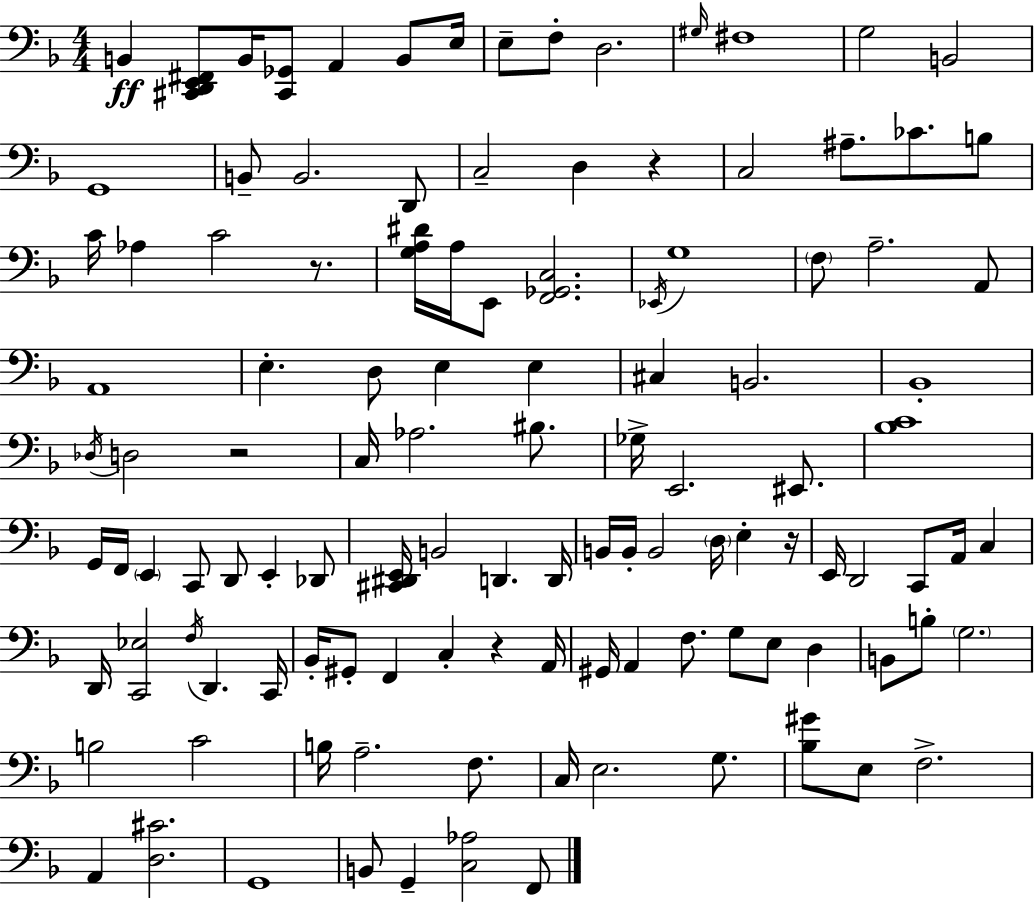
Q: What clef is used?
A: bass